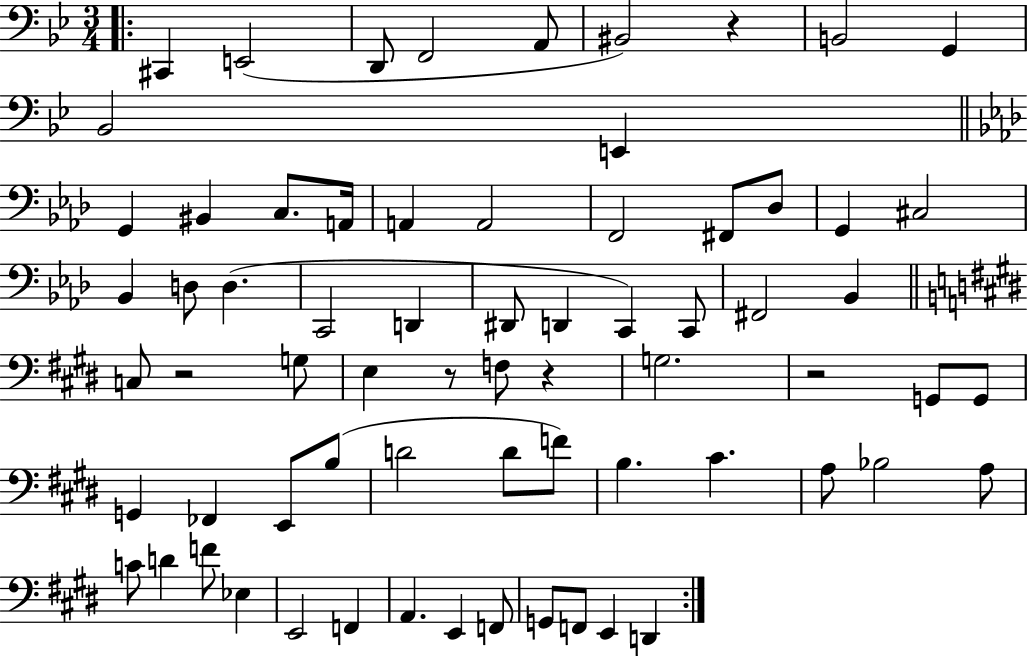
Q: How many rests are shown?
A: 5